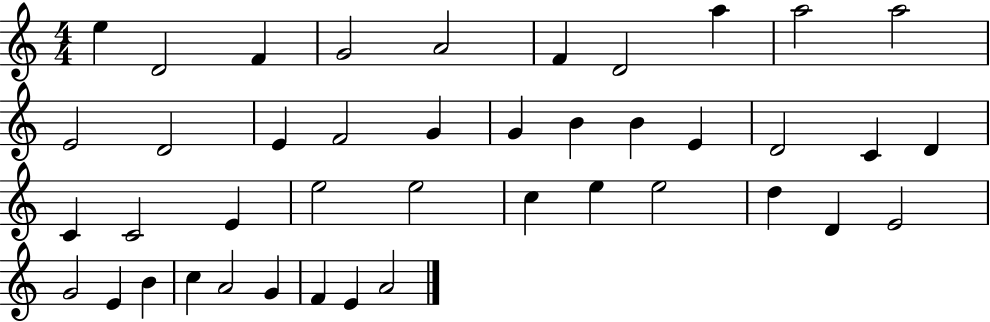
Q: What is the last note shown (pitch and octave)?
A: A4